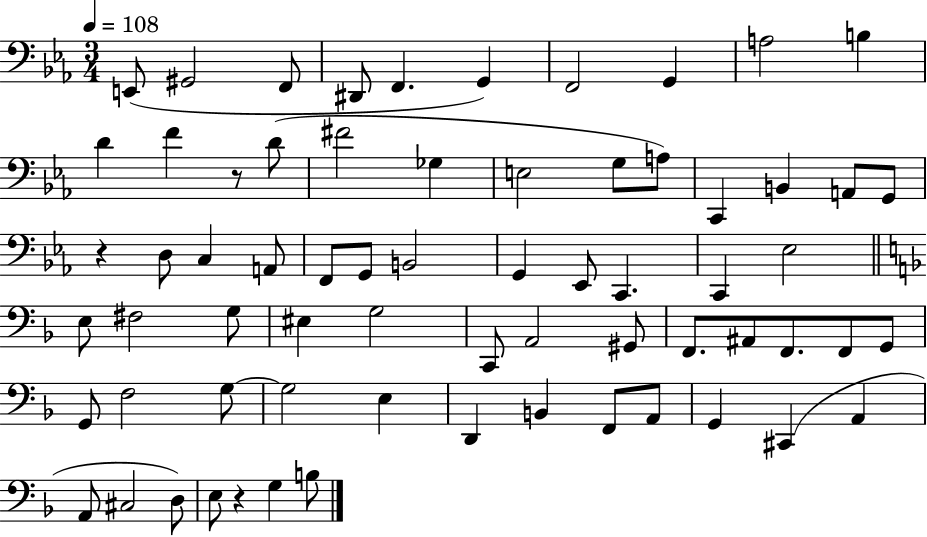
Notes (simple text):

E2/e G#2/h F2/e D#2/e F2/q. G2/q F2/h G2/q A3/h B3/q D4/q F4/q R/e D4/e F#4/h Gb3/q E3/h G3/e A3/e C2/q B2/q A2/e G2/e R/q D3/e C3/q A2/e F2/e G2/e B2/h G2/q Eb2/e C2/q. C2/q Eb3/h E3/e F#3/h G3/e E#3/q G3/h C2/e A2/h G#2/e F2/e. A#2/e F2/e. F2/e G2/e G2/e F3/h G3/e G3/h E3/q D2/q B2/q F2/e A2/e G2/q C#2/q A2/q A2/e C#3/h D3/e E3/e R/q G3/q B3/e